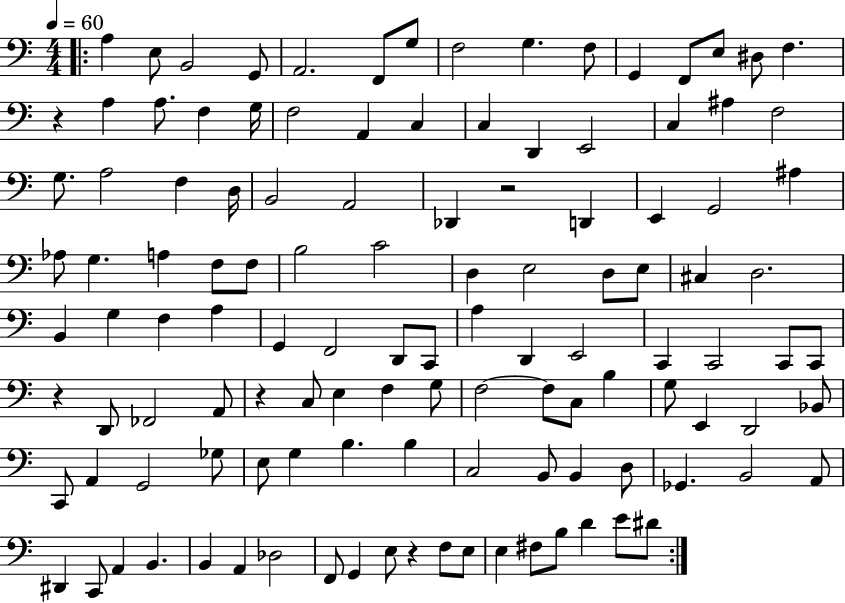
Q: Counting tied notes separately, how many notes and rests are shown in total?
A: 120